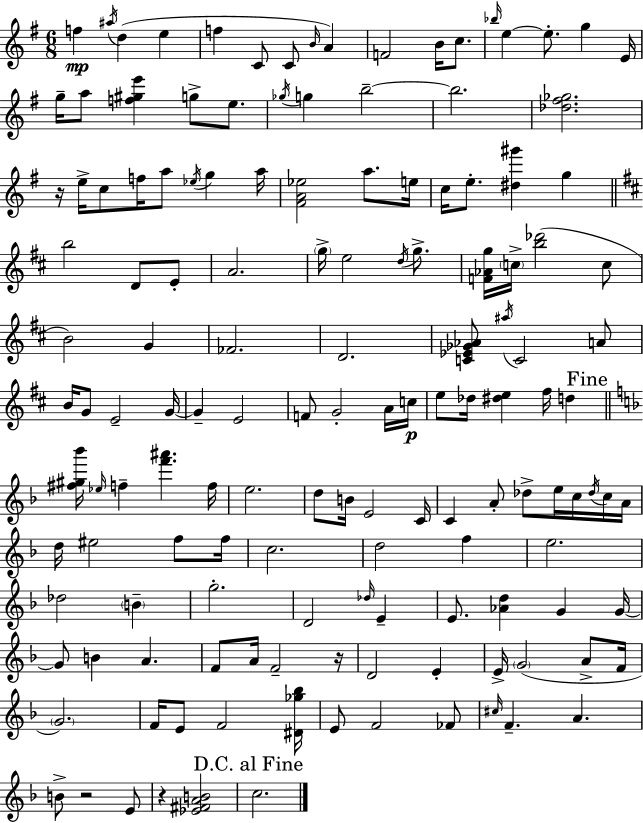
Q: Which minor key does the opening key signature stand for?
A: E minor